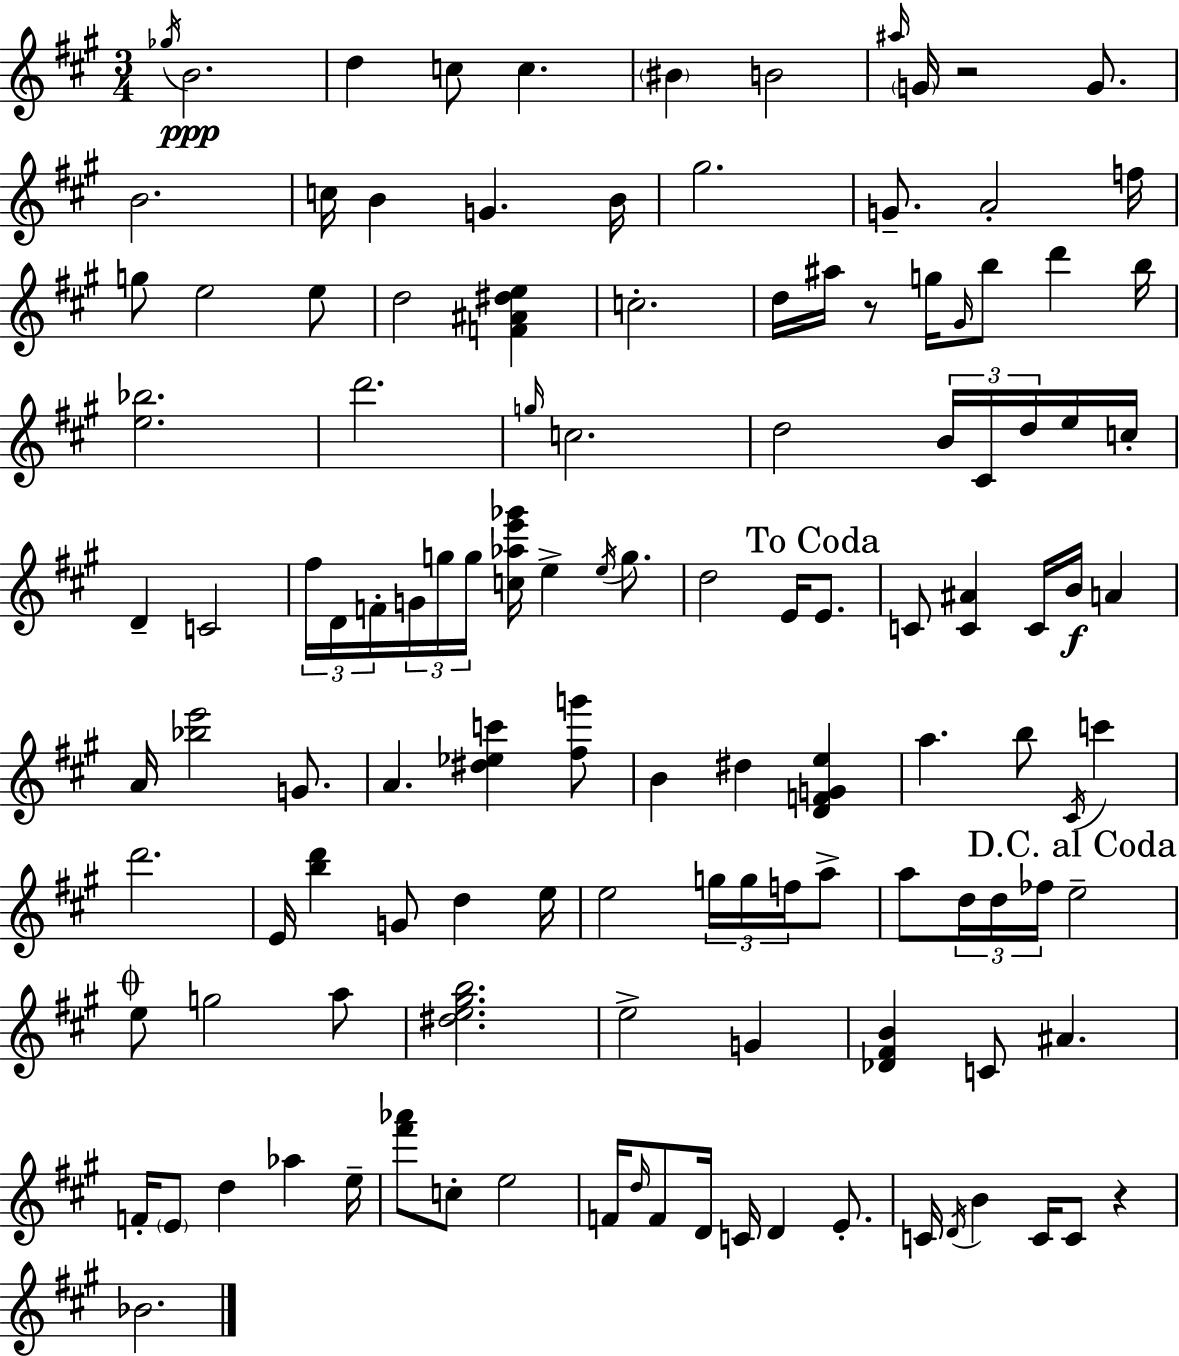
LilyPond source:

{
  \clef treble
  \numericTimeSignature
  \time 3/4
  \key a \major
  \acciaccatura { ges''16 }\ppp b'2. | d''4 c''8 c''4. | \parenthesize bis'4 b'2 | \grace { ais''16 } \parenthesize g'16 r2 g'8. | \break b'2. | c''16 b'4 g'4. b'16 | gis''2. | g'8.-- a'2-. f''16 | \break g''8 e''2 e''8 | d''2 <f' ais' dis'' e''>4 | c''2.-. | d''16 ais''16 r8 g''16 \grace { gis'16 } b''8 d'''4 b''16 | \break <e'' bes''>2. | d'''2. | \grace { g''16 } c''2. | d''2 \tuplet 3/2 { b'16 cis'16 d''16 } e''16 c''16-. | \break d'4-- c'2 | \tuplet 3/2 { fis''16 d'16 f'16-. } \tuplet 3/2 { g'16 g''16 g''16 } <c'' aes'' e''' ges'''>16 e''4-> \acciaccatura { e''16 } g''8. | d''2 e'16 e'8. | \once \override Score.RehearsalMark.break-visibility = #begin-of-line-invisible \once \override Score.RehearsalMark.self-alignment-X = #RIGHT \mark "To Coda" c'8 <c' ais'>4 c'16 b'16\f a'4 | \break a'16 <bes'' e'''>2 g'8. | a'4. <dis'' ees'' c'''>4 <fis'' g'''>8 | b'4 dis''4 <d' f' g' e''>4 | a''4. b''8 \acciaccatura { cis'16 } c'''4 | \break d'''2. | e'16 <b'' d'''>4 g'8 d''4 e''16 | e''2 \tuplet 3/2 { g''16 g''16 f''16 } a''8-> | a''8 \tuplet 3/2 { d''16 d''16 fes''16 } e''2-- | \break \once \override Score.RehearsalMark.break-visibility = #begin-of-line-invisible \once \override Score.RehearsalMark.self-alignment-X = #RIGHT \mark "D.C. al Coda" <>^\markup { \musicglyph "scripts.coda" } e''8 g''2 a''8 | <dis'' e'' gis'' b''>2. | e''2-> g'4 | <des' fis' b'>4 c'8 ais'4. | \break f'16-. \parenthesize e'8 d''4 aes''4 e''16-- | <fis''' aes'''>8 c''8-. e''2 | f'16 \grace { d''16 } f'8 d'16 c'16 d'4 e'8.-. | c'16 \acciaccatura { d'16 } b'4 c'16 c'8 r4 | \break bes'2. | \bar "|."
}